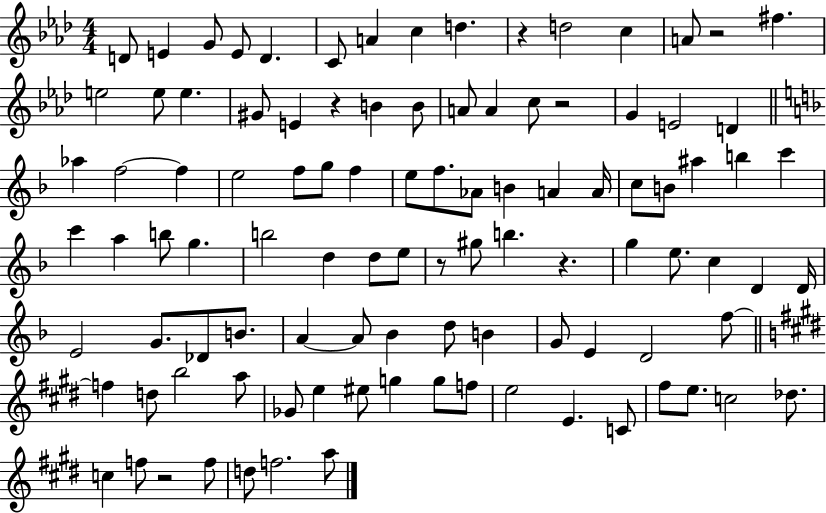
{
  \clef treble
  \numericTimeSignature
  \time 4/4
  \key aes \major
  d'8 e'4 g'8 e'8 d'4. | c'8 a'4 c''4 d''4. | r4 d''2 c''4 | a'8 r2 fis''4. | \break e''2 e''8 e''4. | gis'8 e'4 r4 b'4 b'8 | a'8 a'4 c''8 r2 | g'4 e'2 d'4 | \break \bar "||" \break \key f \major aes''4 f''2~ f''4 | e''2 f''8 g''8 f''4 | e''8 f''8. aes'8 b'4 a'4 a'16 | c''8 b'8 ais''4 b''4 c'''4 | \break c'''4 a''4 b''8 g''4. | b''2 d''4 d''8 e''8 | r8 gis''8 b''4. r4. | g''4 e''8. c''4 d'4 d'16 | \break e'2 g'8. des'8 b'8. | a'4~ a'8 bes'4 d''8 b'4 | g'8 e'4 d'2 f''8~ | \bar "||" \break \key e \major f''4 d''8 b''2 a''8 | ges'8 e''4 eis''8 g''4 g''8 f''8 | e''2 e'4. c'8 | fis''8 e''8. c''2 des''8. | \break c''4 f''8 r2 f''8 | d''8 f''2. a''8 | \bar "|."
}